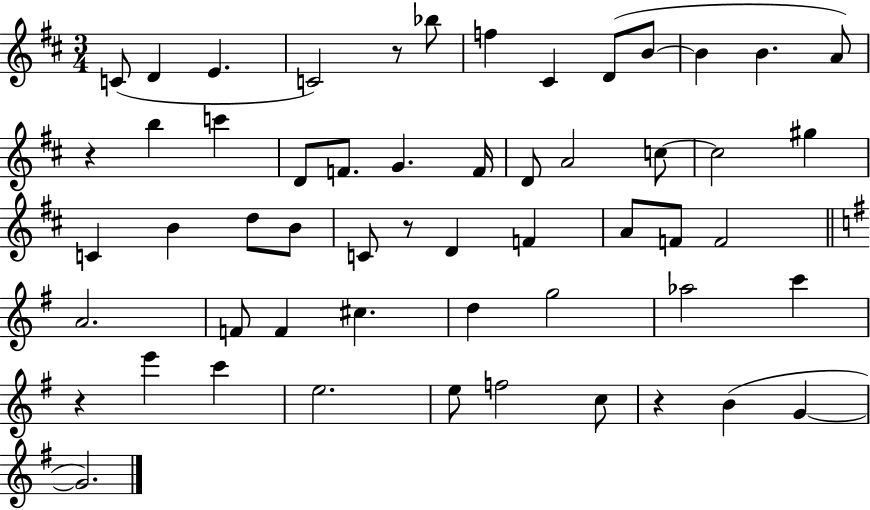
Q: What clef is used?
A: treble